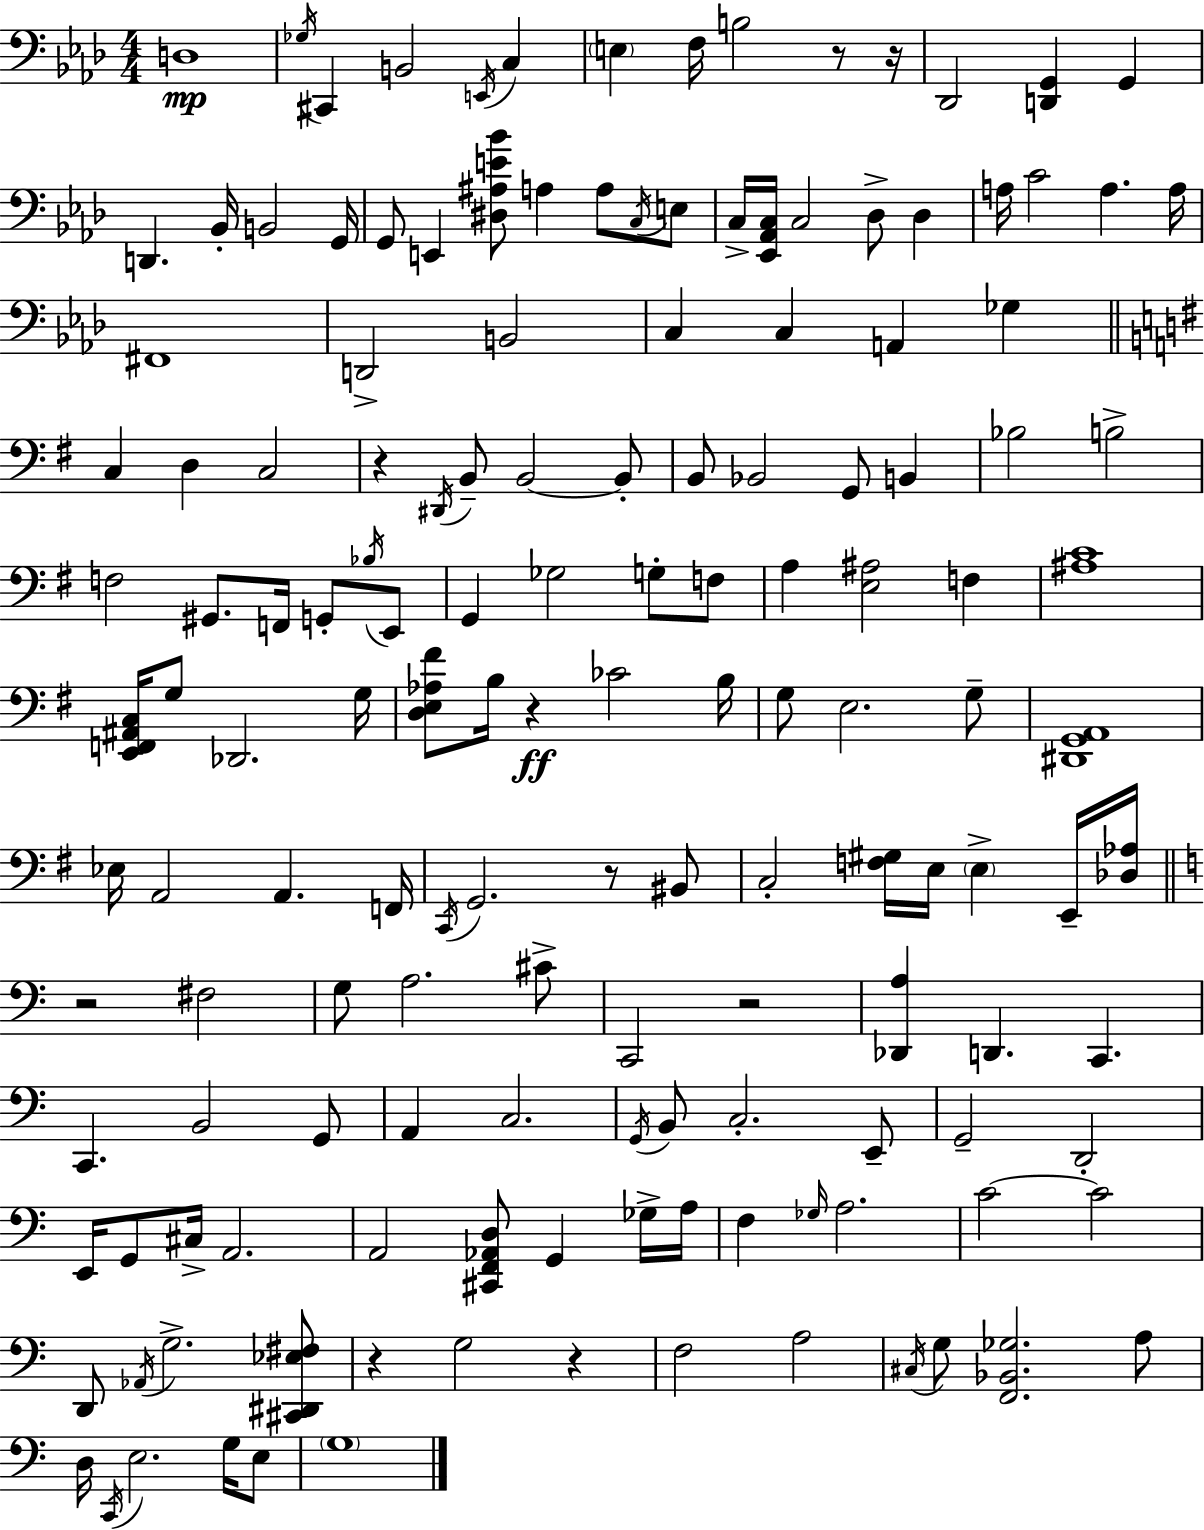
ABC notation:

X:1
T:
M:4/4
L:1/8
K:Fm clef=bass
!mp!=D,8 | {/_G,/2} ^C,,2 =B,,4 {/=E,,/2} =C,2 | =E,2 F,/2 =B,4 z z/2 | D,,4 [=D,,G,,]2 G,,2 |
=D,,3 .B,,/2 =B,,4 G,,/2 | G,, =E,,2 [^D,^A,=EB] =A,2 =A, {/C,/2} =E, | !accent!C,/2 [E,,A,,C,]/2 C,4 !accent!D, D,2 | =A,/2 C4 =A,3 =A,/2 |
^F,,8 | !accent!=D,,4 =B,,4 | C,2 C,2 =A,,2 _G,2 ||
K:Em clef=bass
C,2 D,2 C,4 | z2 {/^D,,/2} !tenuto!B,, B,,4- .B,, | B,, _B,,4 G,, =B,,2 | _B,4 !accent!=B,4 |
=F,4 ^G,,3/2 =F,,/2 .=G,, {/_B,/2} E,, | G,,2 _G,4 .=G, =F, | A,2 [E,^A,]4 =F,2 | [^A,C]8 |
[E,,=F,,^A,,C,]/2 G, _D,,6 G,/2 | [D,E,_A,F] B,/2 !ff!z2 _C4 B,/2 | G, E,6 !tenuto!G, | [^D,,G,,A,,]8 |
_E,/2 A,,4 A,,3 =F,,/2 | {/C,,/2} G,,6 z ^B,, | .C,4 [=F,^G,]/2 E,/2 !accent!E,2 !tenuto!E,,/2 [_D,_A,]/2 ||
K:C clef=bass
z4 ^F,4 | G, A,6 !accent!^C | C,,4 z4 | [_D,,A,]2 =D,,3 C,,3 |
C,,3 B,,4 G,, | A,,2 C,6 | {/G,,/2} B,, .C,6 !tenuto!E,, | !tenuto!G,,4 .D,,4 |
E,,/2 G,, !accent!^C,/2 A,,6 | A,,4 [^C,,F,,_A,,D,] G,,2 !accent!_G,/2 =A,/2 | F,2 {_G,/2} A,6 | C4- C4 |
D,, {/_A,,/2} !accent!G,6 [^C,,^D,,_E,^F,] | z2 G,4 z2 | F,4 A,4 | {/^C,/2} G, [F,,_B,,_G,]6 A, |
D,/2 {/C,,/2} E,6 G,/2 E, | G,8 |]